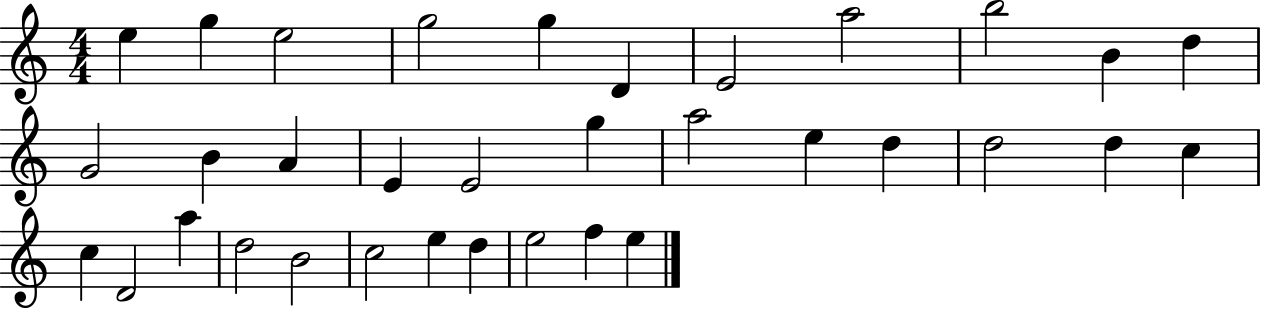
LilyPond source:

{
  \clef treble
  \numericTimeSignature
  \time 4/4
  \key c \major
  e''4 g''4 e''2 | g''2 g''4 d'4 | e'2 a''2 | b''2 b'4 d''4 | \break g'2 b'4 a'4 | e'4 e'2 g''4 | a''2 e''4 d''4 | d''2 d''4 c''4 | \break c''4 d'2 a''4 | d''2 b'2 | c''2 e''4 d''4 | e''2 f''4 e''4 | \break \bar "|."
}